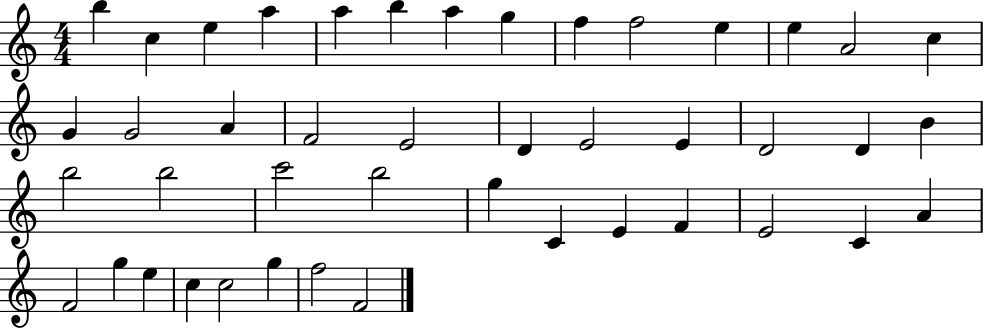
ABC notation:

X:1
T:
M:4/4
L:1/8
K:C
b2 c2 e2 a2 | a2 b2 a2 g2 | f2 f4 e2 | e2 A4 c2 |
G2 G4 A2 | F4 E4 | D2 E4 E2 | D4 D2 B2 |
b4 b4 | c'4 b4 | g2 C2 E2 F2 | E4 C2 A2 |
F4 g2 e2 | c2 c4 g2 | f4 F4 |]